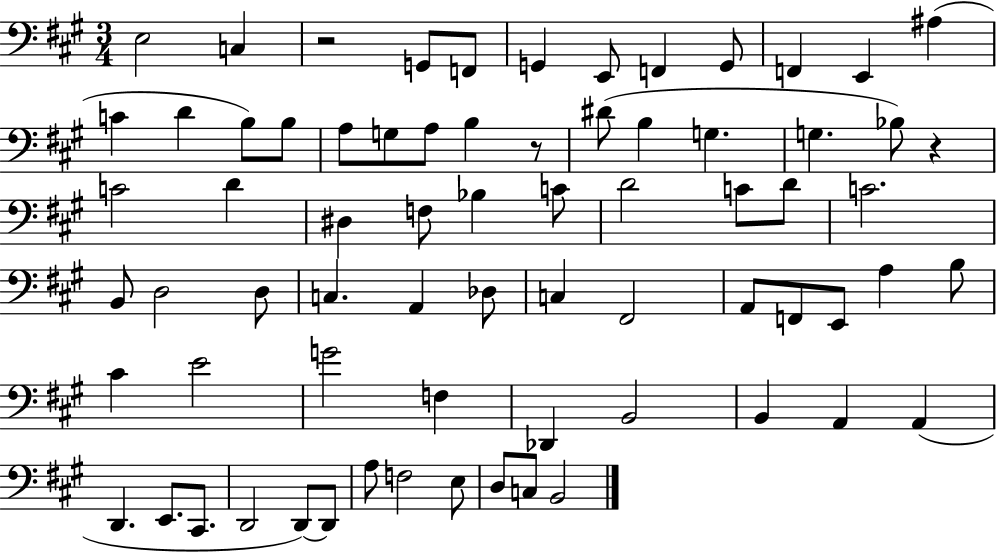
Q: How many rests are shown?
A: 3